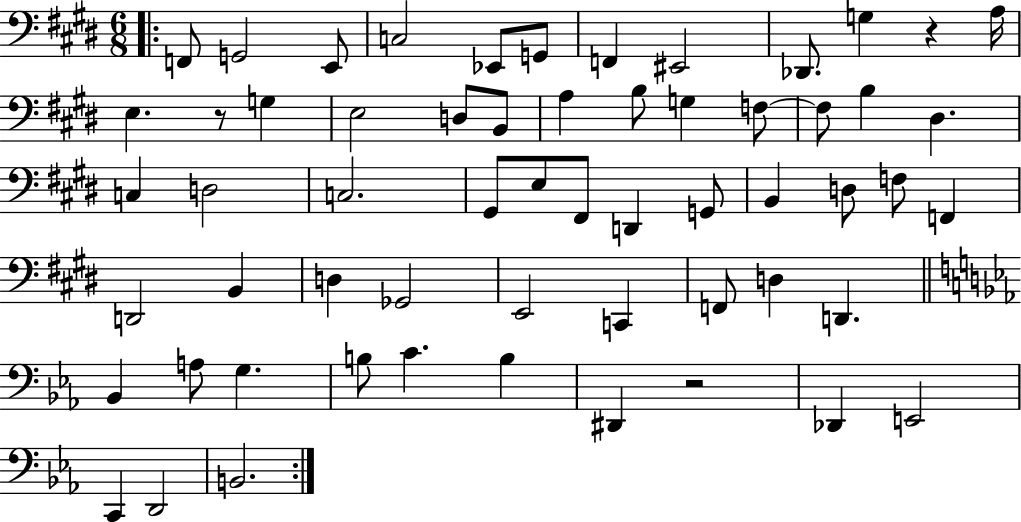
X:1
T:
M:6/8
L:1/8
K:E clef=bass
|: =F,, =G,,4 E,, | =C,4 _E,, =G,, | =F,,2 ^E,,4 | _D,,3/2 =G,2 z2 A,/2 |
E,3 z =G,2 | E,4 =D, B,, | A,2 B, =G,2 =F,- | =F, B,2 D,3 |
=C,2 =D,4 | =C,6 | G,, E, F,, =D,,2 =G,, | B,,2 =D, =F, =F,,2 |
=D,,4 B,,2 | =D,2 _G,,4 | E,,4 =C,,2 | =F,, =D,2 =D,,3 ||
K:Eb clef=bass
B,,2 =A, G,3 | =B, C3 =B,2 | ^D,,2 z4 | _D,,2 =E,,4 |
C,,2 D,,4 | =B,,6 :|